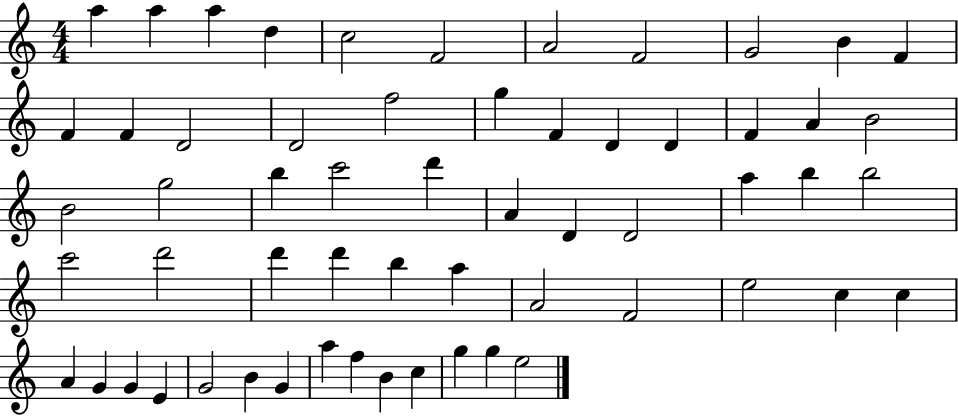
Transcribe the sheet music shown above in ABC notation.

X:1
T:
M:4/4
L:1/8
K:C
a2 a2 a2 d2 | c4 F4 | A4 F4 | G4 B2 F2 |
F2 F2 D4 | D4 f4 | g2 F2 D2 D2 | F2 A2 B4 |
B4 g4 | b2 c'4 d'2 | A2 D2 D4 | a2 b2 b4 |
c'4 d'4 | d'2 d'2 b2 a2 | A4 F4 | e4 c2 c2 |
A2 G2 G2 E2 | G4 B2 G2 | a2 f2 B2 c2 | g2 g2 e4 |]